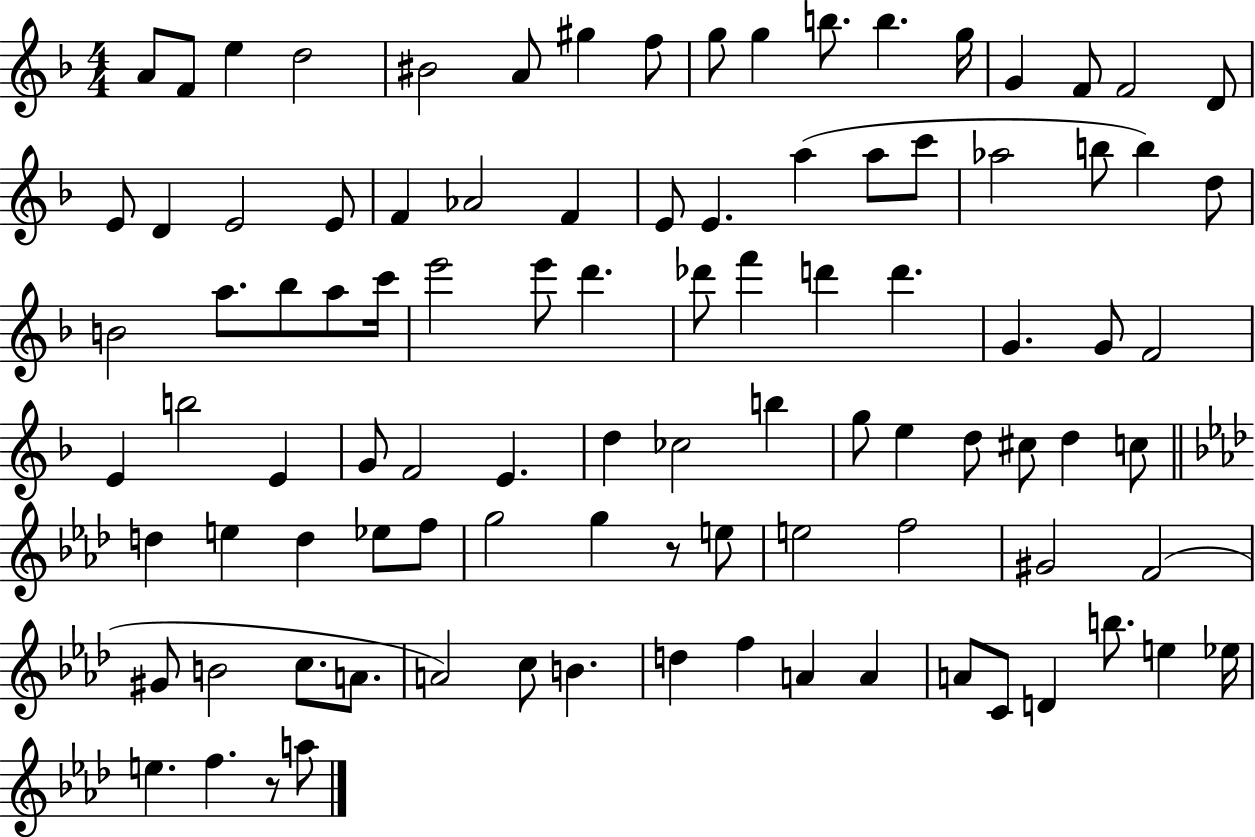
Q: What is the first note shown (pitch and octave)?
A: A4